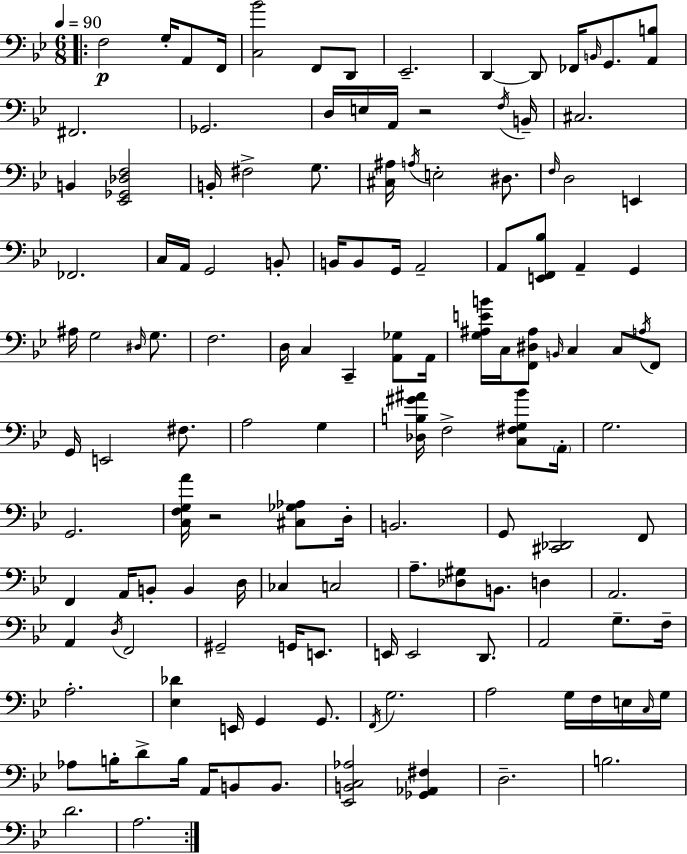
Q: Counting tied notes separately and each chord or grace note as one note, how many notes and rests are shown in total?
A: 135